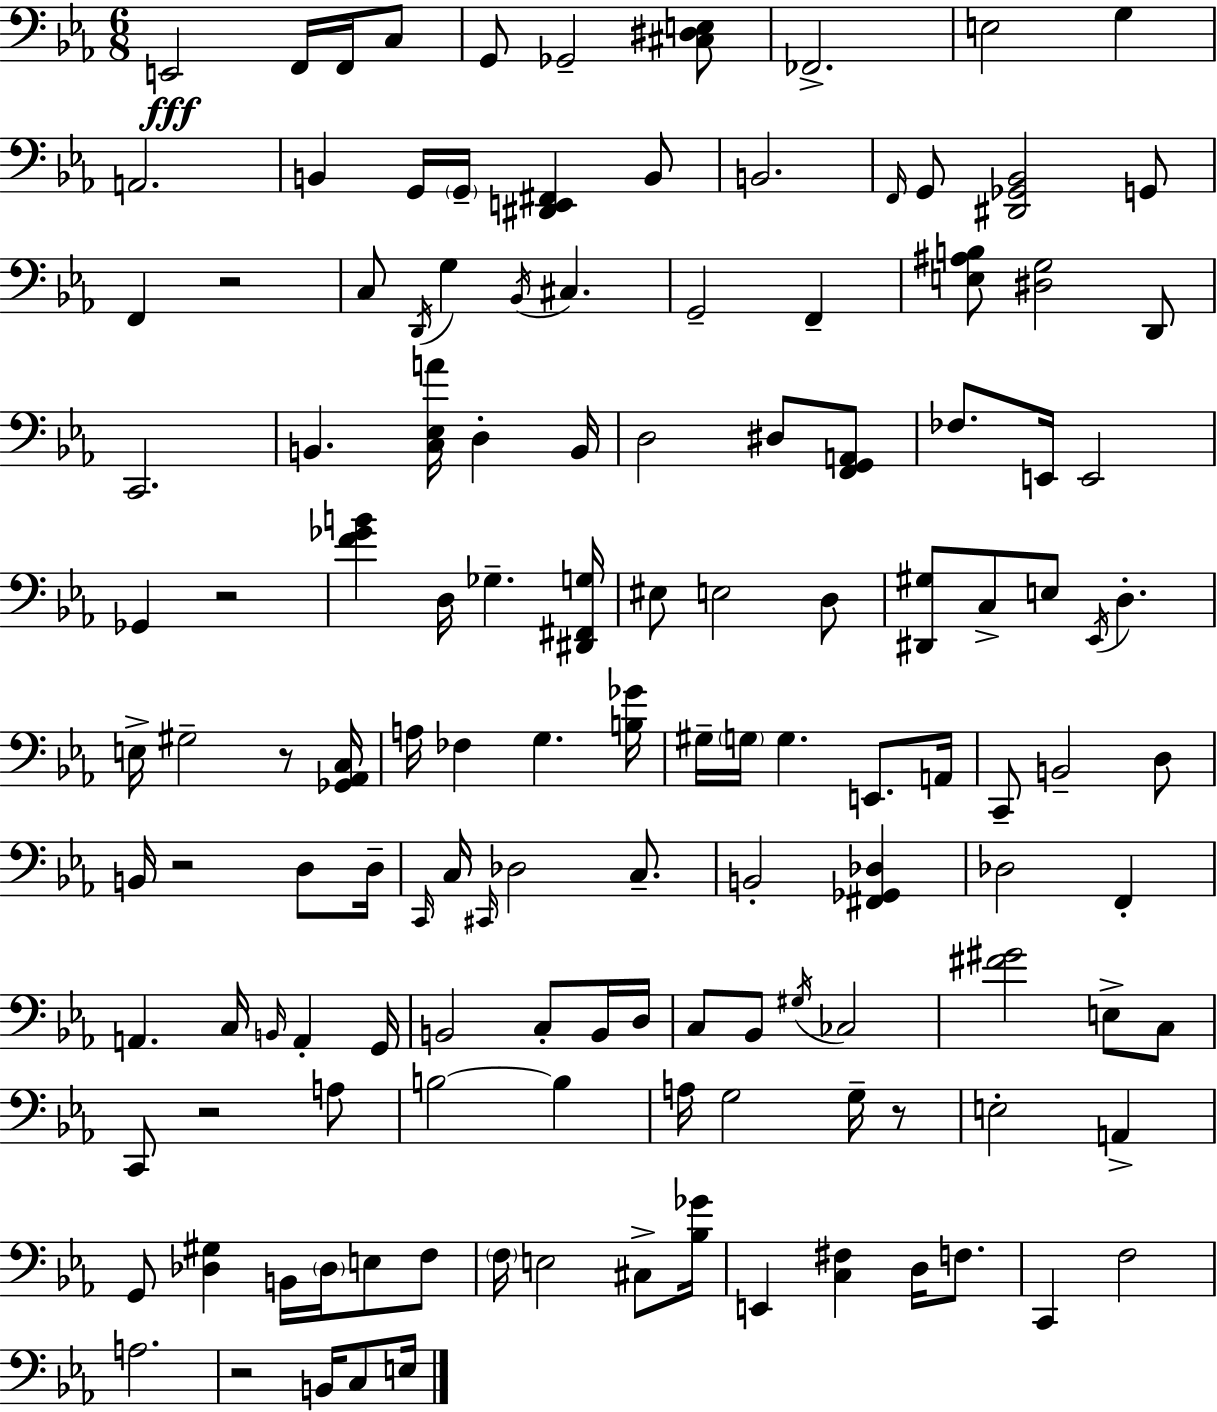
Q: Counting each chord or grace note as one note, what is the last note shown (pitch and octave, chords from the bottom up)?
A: E3